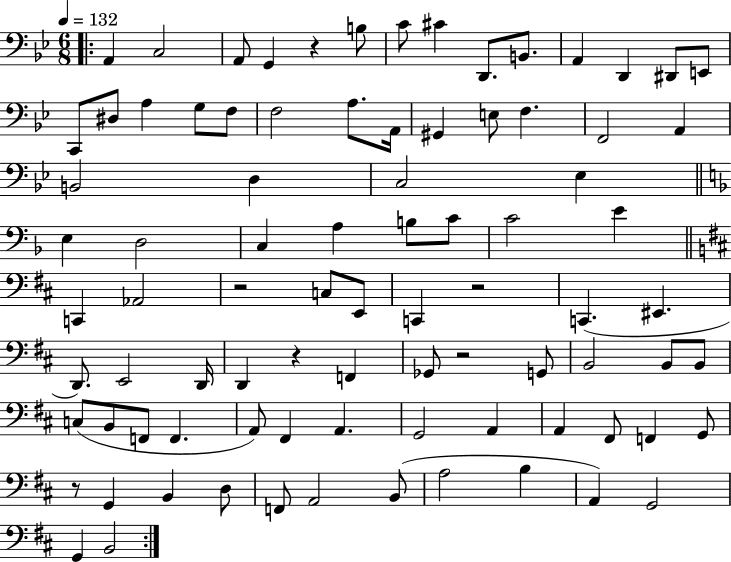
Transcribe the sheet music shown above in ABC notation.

X:1
T:
M:6/8
L:1/8
Q:1/4=132
K:Bb clef=bass
|: A,,2 C,4 | A,, G,,2 z2 =B, | C ^C2 D,,3/2 =B,,3/2 | A,,2 D,,2 ^D,, =E,, |
C,, ^D, A,2 G, F, | F,4 A,3/2 A,,/2 | ^G,,2 =E, F,3 | F,,4 A,,2 |
=B,,4 D,2 | C,4 E,2 ||
K:F clef=bass
E,2 D,4 | C,2 A,2 =B, C | C4 E2 ||
K:Bm clef=bass
=C,,2 _A,,4 | z4 =C, E,, | =C,,2 z4 | (=C,,3 ^E,,3 |
D,,3/2) E,,4 D,,/2 | D,,2 z2 =F,,2 | _G,, z4 =G,, | B,,4 B,, B,, |
(=C, B,, =F,, =F,,3 | A,,) F,,2 A,,3 | G,,4 A,,2 | A,,2 F,, =F,,2 G,, |
z G,,2 B,,2 D, | =F,, A,,4 (B,, | A,4 B,2 | A,,2) G,,4 |
G,,2 B,,4 :|